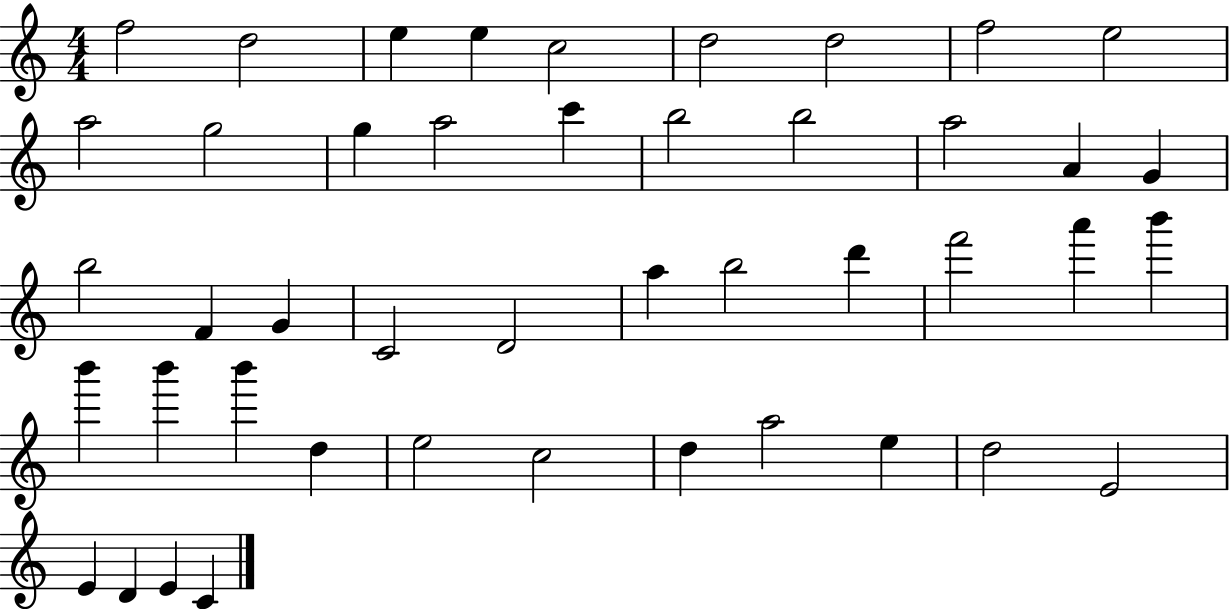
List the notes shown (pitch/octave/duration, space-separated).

F5/h D5/h E5/q E5/q C5/h D5/h D5/h F5/h E5/h A5/h G5/h G5/q A5/h C6/q B5/h B5/h A5/h A4/q G4/q B5/h F4/q G4/q C4/h D4/h A5/q B5/h D6/q F6/h A6/q B6/q B6/q B6/q B6/q D5/q E5/h C5/h D5/q A5/h E5/q D5/h E4/h E4/q D4/q E4/q C4/q